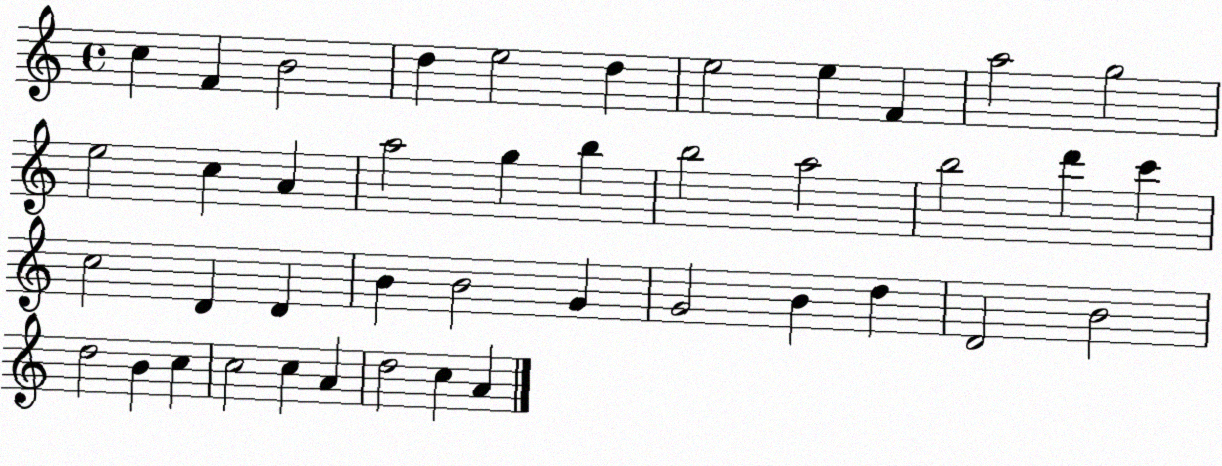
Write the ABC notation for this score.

X:1
T:
M:C
L:1/8
K:C
c2 F2 B4 | d2 e4 d2 | e4 e2 F2 | a4 g4 |
e4 c2 A2 | a4 g2 b2 | b4 a4 | b4 d'2 c'2 |
c4 D2 D2 | B2 B4 G2 | G4 B2 d2 | D4 B4 |
d4 B2 c2 | c4 c2 A2 | d4 c2 A2 |]